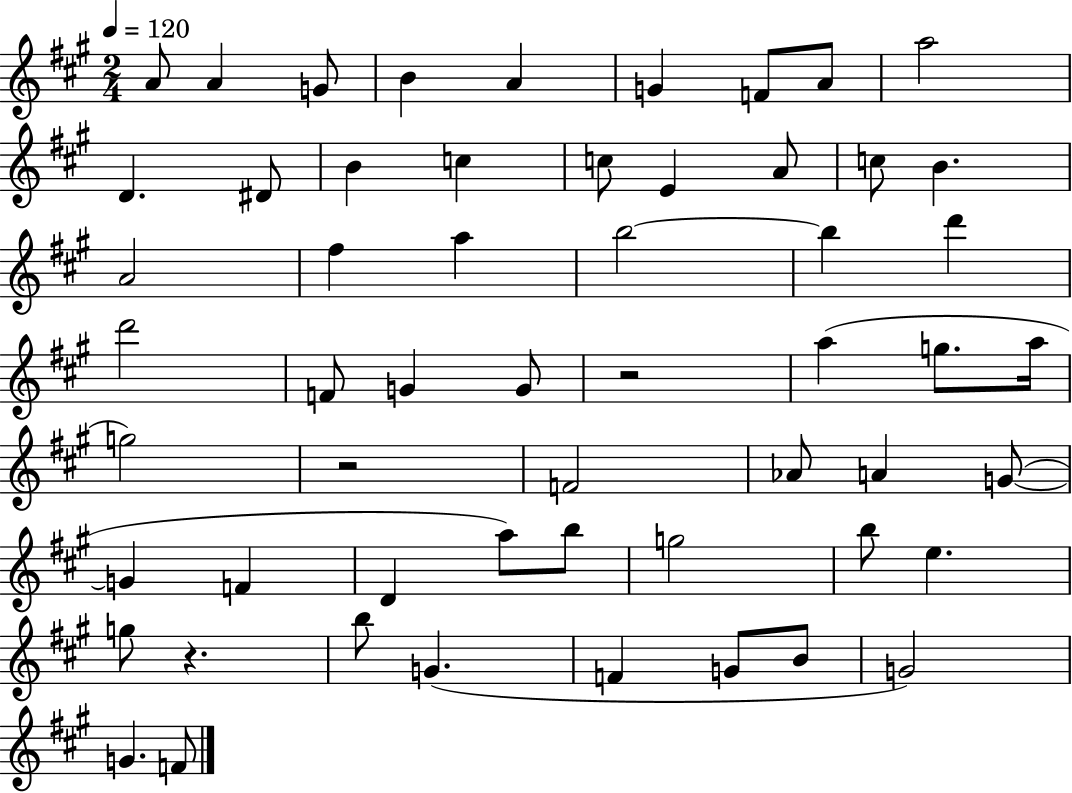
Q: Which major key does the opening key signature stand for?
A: A major